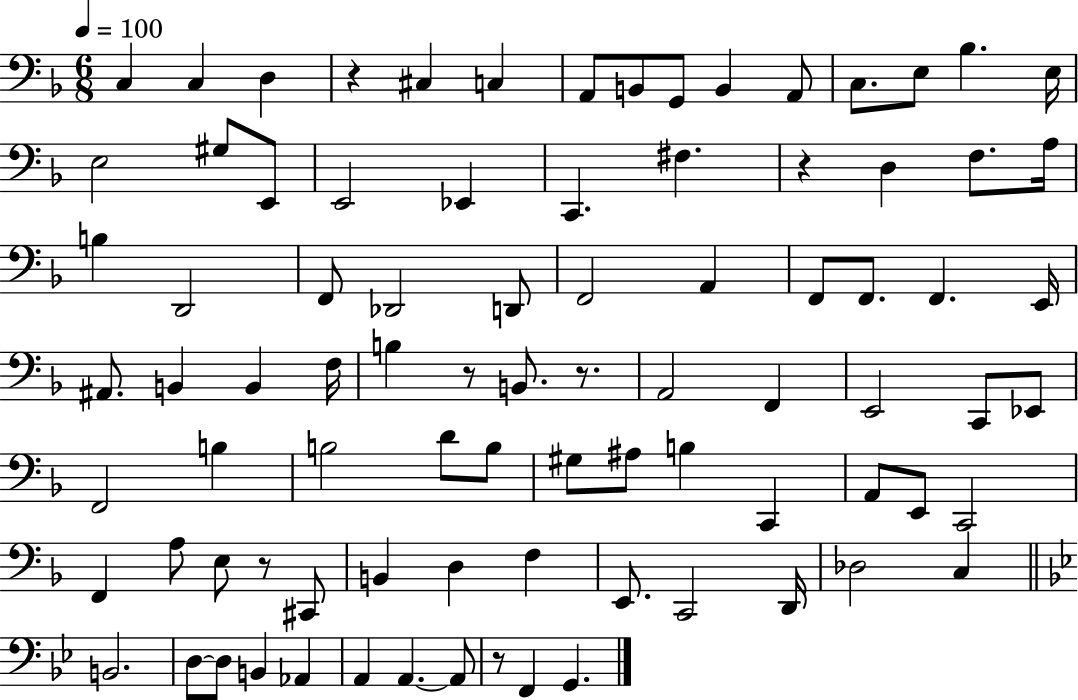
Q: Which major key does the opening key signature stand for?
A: F major